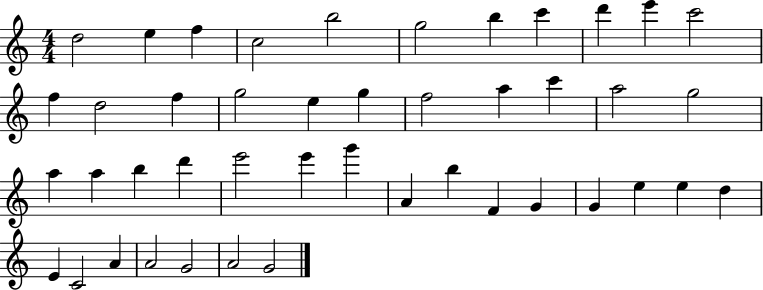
X:1
T:
M:4/4
L:1/8
K:C
d4 e2 f2 | c4 b4 | g4 b2 c'2 | d'2 e'2 c'4 |
f2 d4 f2 | g4 e2 g2 | f4 a2 c'2 | a4 g4 |
a2 a2 b2 d'2 | e'4 e'2 g'2 | A2 b2 F2 G2 | G2 e2 e2 d2 |
E2 C4 A2 | A4 G4 | A4 G4 |]